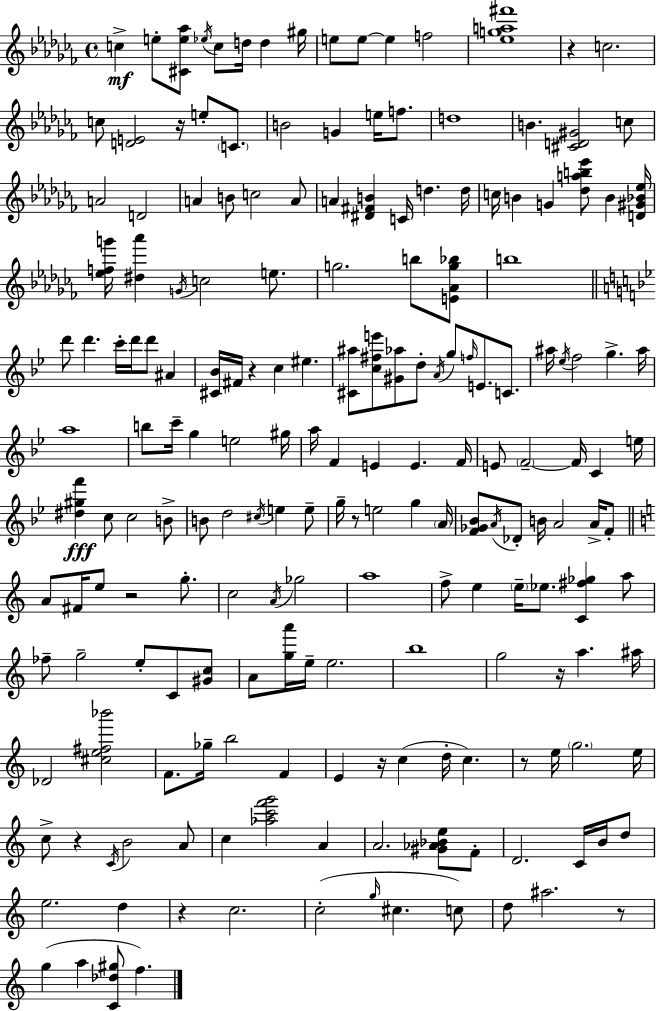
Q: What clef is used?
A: treble